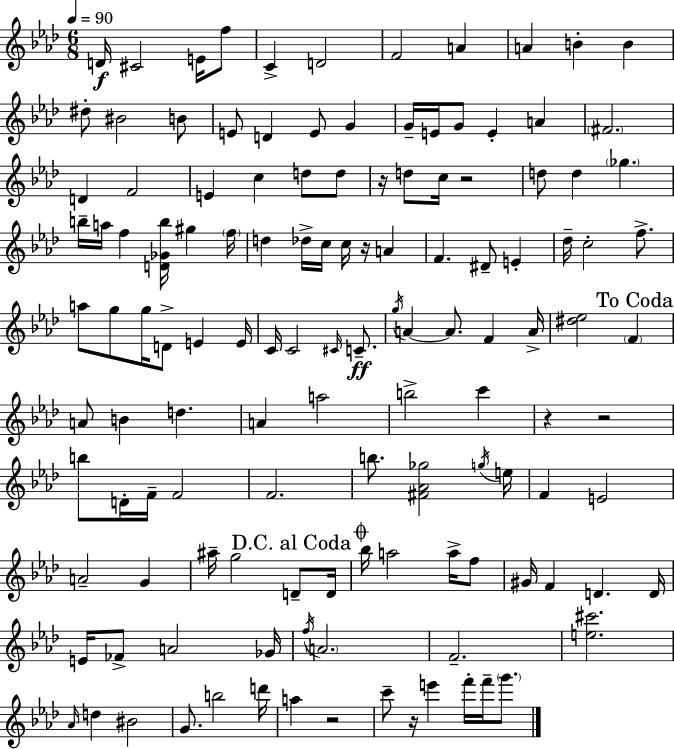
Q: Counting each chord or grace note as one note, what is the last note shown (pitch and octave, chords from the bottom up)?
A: G6